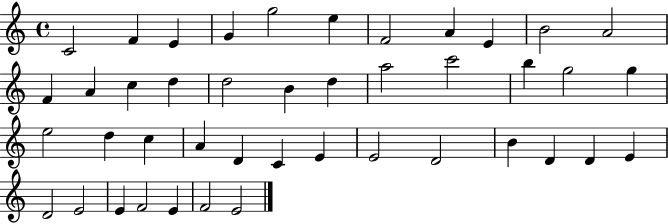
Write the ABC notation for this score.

X:1
T:
M:C
L:1/8
K:C
C4 F2 E2 | G2 g4 e2 | F4 A2 E2 | B4 A4 |
F2 A2 c2 d2 | d4 B2 d2 | a4 c'4 | b2 g4 g2 |
e4 d2 c2 | A2 D2 C2 E2 | E4 D4 | B2 D2 D2 E2 |
D4 E4 | E2 F4 E2 | F4 E4 |]